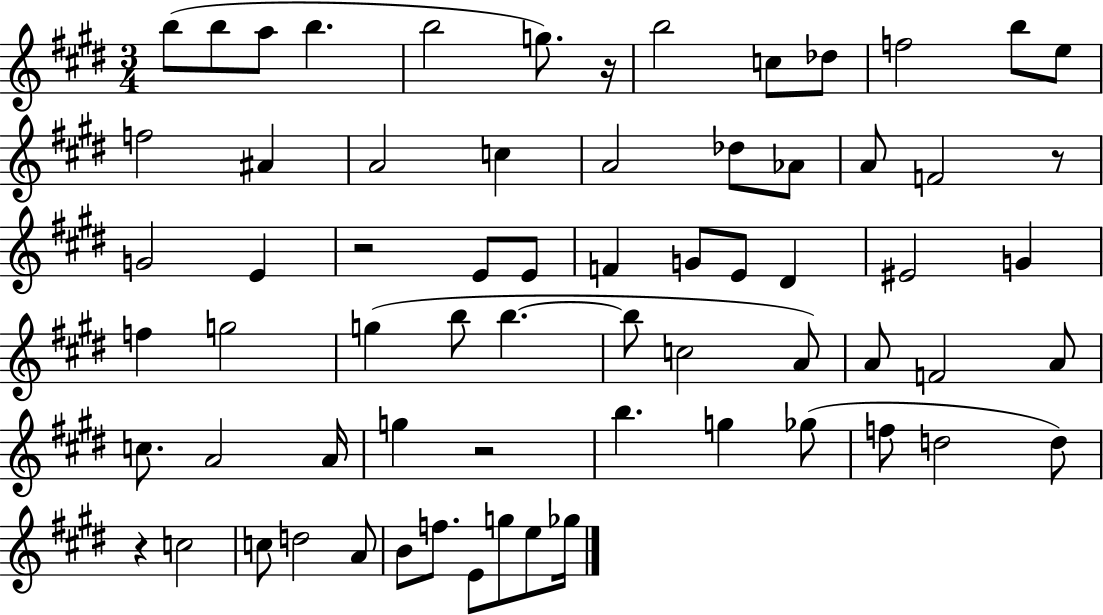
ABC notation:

X:1
T:
M:3/4
L:1/8
K:E
(b b a b3 | b4 =g3/2) z/2 | b4 =c _d | =f4 b e |
=f4 ^A2 | A4 =c2 | A4 _d _A | A =F4 z |
=G4 E2 | z4 E E | =F2 =G E D2 | ^E4 =G2 |
=f2 =g4 | (=g2 b b3- | b =c4 A) | A =F4 A |
=c3/2 A4 A/2 | =g2 z4 | b3 =g2 (_g | =f =d4 =d) |
z2 =c4 | =c =d4 A | B =f3/2 E =g e _g/2 |]